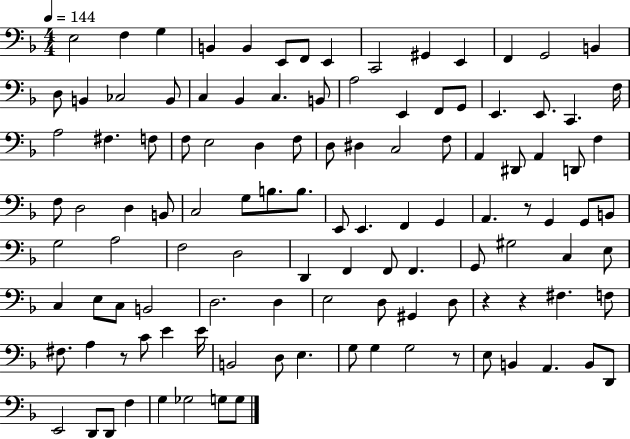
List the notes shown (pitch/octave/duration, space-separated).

E3/h F3/q G3/q B2/q B2/q E2/e F2/e E2/q C2/h G#2/q E2/q F2/q G2/h B2/q D3/e B2/q Cb3/h B2/e C3/q Bb2/q C3/q. B2/e A3/h E2/q F2/e G2/e E2/q. E2/e. C2/q. F3/s A3/h F#3/q. F3/e F3/e E3/h D3/q F3/e D3/e D#3/q C3/h F3/e A2/q D#2/e A2/q D2/e F3/q F3/e D3/h D3/q B2/e C3/h G3/e B3/e. B3/e. E2/e E2/q. F2/q G2/q A2/q. R/e G2/q G2/e B2/e G3/h A3/h F3/h D3/h D2/q F2/q F2/e F2/q. G2/e G#3/h C3/q E3/e C3/q E3/e C3/e B2/h D3/h. D3/q E3/h D3/e G#2/q D3/e R/q R/q F#3/q. F3/e F#3/e. A3/q R/e C4/e E4/q E4/s B2/h D3/e E3/q. G3/e G3/q G3/h R/e E3/e B2/q A2/q. B2/e D2/e E2/h D2/e D2/e F3/q G3/q Gb3/h G3/e G3/e